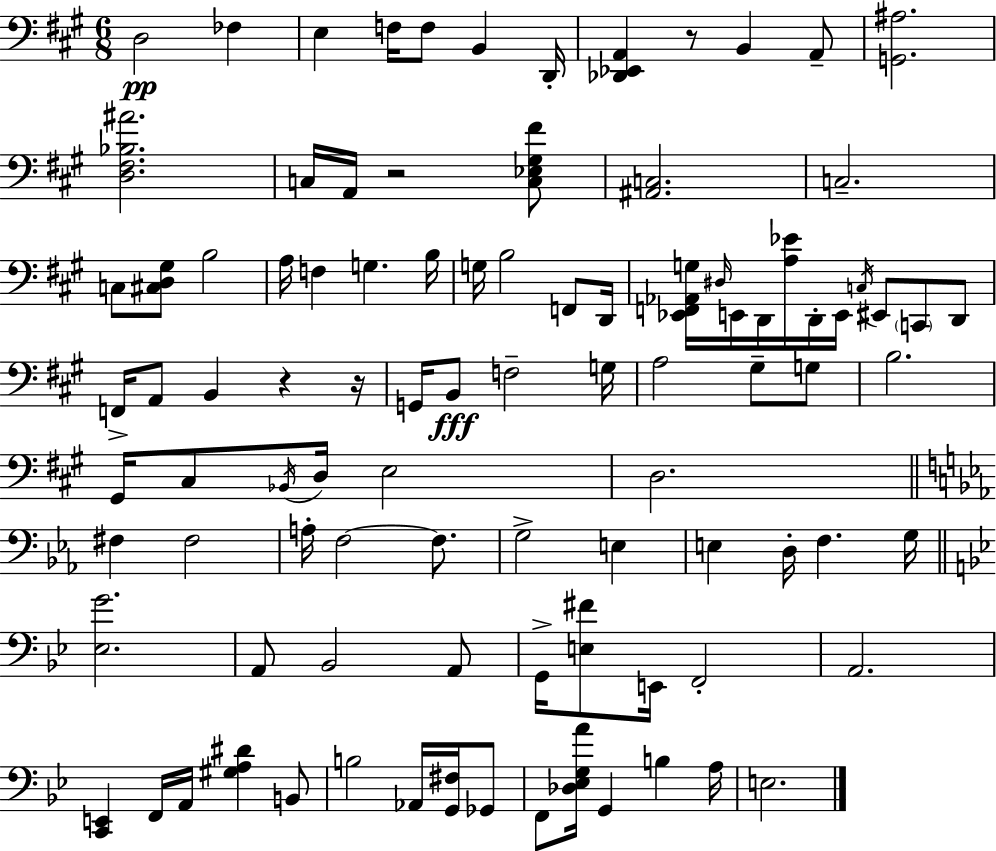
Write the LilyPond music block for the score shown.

{
  \clef bass
  \numericTimeSignature
  \time 6/8
  \key a \major
  d2\pp fes4 | e4 f16 f8 b,4 d,16-. | <des, ees, a,>4 r8 b,4 a,8-- | <g, ais>2. | \break <d fis bes ais'>2. | c16 a,16 r2 <c ees gis fis'>8 | <ais, c>2. | c2.-- | \break c8 <cis d gis>8 b2 | a16 f4 g4. b16 | g16 b2 f,8 d,16 | <ees, f, aes, g>16 \grace { dis16 } e,16 d,16 <a ees'>16 d,16-. e,16 \acciaccatura { c16 } eis,8 \parenthesize c,8 d,8 | \break f,16-> a,8 b,4 r4 r16 | g,16 b,8\fff f2-- g16 | a2 gis8-- g8 | b2. | \break gis,16 cis8 \acciaccatura { bes,16 } d16 e2 | d2. | \bar "||" \break \key c \minor fis4 fis2 | a16-. f2~ f8. | g2-> e4 | e4 d16-. f4. g16 | \break \bar "||" \break \key bes \major <ees g'>2. | a,8 bes,2 a,8 | g,16-> <e fis'>8 e,16 f,2-. | a,2. | \break <c, e,>4 f,16 a,16 <gis a dis'>4 b,8 | b2 aes,16 <g, fis>16 ges,8 | f,8 <des ees g a'>16 g,4 b4 a16 | e2. | \break \bar "|."
}